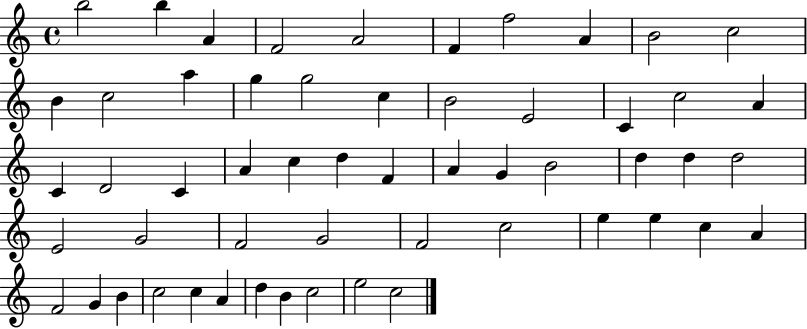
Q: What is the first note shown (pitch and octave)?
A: B5